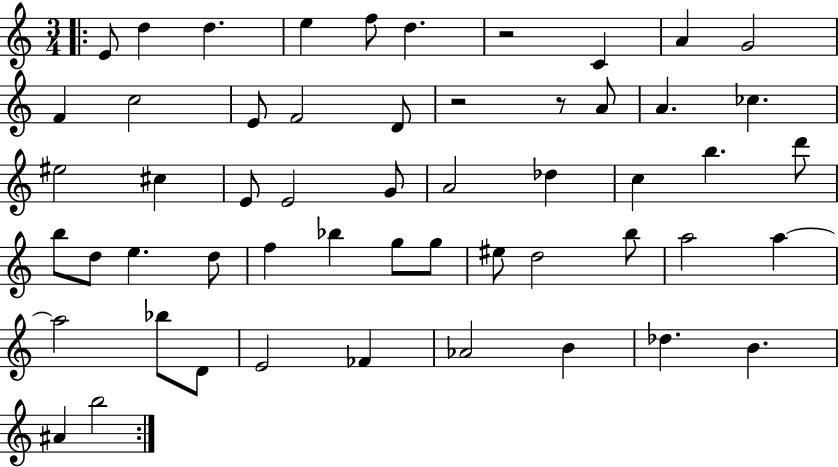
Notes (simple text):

E4/e D5/q D5/q. E5/q F5/e D5/q. R/h C4/q A4/q G4/h F4/q C5/h E4/e F4/h D4/e R/h R/e A4/e A4/q. Cb5/q. E#5/h C#5/q E4/e E4/h G4/e A4/h Db5/q C5/q B5/q. D6/e B5/e D5/e E5/q. D5/e F5/q Bb5/q G5/e G5/e E#5/e D5/h B5/e A5/h A5/q A5/h Bb5/e D4/e E4/h Fb4/q Ab4/h B4/q Db5/q. B4/q. A#4/q B5/h